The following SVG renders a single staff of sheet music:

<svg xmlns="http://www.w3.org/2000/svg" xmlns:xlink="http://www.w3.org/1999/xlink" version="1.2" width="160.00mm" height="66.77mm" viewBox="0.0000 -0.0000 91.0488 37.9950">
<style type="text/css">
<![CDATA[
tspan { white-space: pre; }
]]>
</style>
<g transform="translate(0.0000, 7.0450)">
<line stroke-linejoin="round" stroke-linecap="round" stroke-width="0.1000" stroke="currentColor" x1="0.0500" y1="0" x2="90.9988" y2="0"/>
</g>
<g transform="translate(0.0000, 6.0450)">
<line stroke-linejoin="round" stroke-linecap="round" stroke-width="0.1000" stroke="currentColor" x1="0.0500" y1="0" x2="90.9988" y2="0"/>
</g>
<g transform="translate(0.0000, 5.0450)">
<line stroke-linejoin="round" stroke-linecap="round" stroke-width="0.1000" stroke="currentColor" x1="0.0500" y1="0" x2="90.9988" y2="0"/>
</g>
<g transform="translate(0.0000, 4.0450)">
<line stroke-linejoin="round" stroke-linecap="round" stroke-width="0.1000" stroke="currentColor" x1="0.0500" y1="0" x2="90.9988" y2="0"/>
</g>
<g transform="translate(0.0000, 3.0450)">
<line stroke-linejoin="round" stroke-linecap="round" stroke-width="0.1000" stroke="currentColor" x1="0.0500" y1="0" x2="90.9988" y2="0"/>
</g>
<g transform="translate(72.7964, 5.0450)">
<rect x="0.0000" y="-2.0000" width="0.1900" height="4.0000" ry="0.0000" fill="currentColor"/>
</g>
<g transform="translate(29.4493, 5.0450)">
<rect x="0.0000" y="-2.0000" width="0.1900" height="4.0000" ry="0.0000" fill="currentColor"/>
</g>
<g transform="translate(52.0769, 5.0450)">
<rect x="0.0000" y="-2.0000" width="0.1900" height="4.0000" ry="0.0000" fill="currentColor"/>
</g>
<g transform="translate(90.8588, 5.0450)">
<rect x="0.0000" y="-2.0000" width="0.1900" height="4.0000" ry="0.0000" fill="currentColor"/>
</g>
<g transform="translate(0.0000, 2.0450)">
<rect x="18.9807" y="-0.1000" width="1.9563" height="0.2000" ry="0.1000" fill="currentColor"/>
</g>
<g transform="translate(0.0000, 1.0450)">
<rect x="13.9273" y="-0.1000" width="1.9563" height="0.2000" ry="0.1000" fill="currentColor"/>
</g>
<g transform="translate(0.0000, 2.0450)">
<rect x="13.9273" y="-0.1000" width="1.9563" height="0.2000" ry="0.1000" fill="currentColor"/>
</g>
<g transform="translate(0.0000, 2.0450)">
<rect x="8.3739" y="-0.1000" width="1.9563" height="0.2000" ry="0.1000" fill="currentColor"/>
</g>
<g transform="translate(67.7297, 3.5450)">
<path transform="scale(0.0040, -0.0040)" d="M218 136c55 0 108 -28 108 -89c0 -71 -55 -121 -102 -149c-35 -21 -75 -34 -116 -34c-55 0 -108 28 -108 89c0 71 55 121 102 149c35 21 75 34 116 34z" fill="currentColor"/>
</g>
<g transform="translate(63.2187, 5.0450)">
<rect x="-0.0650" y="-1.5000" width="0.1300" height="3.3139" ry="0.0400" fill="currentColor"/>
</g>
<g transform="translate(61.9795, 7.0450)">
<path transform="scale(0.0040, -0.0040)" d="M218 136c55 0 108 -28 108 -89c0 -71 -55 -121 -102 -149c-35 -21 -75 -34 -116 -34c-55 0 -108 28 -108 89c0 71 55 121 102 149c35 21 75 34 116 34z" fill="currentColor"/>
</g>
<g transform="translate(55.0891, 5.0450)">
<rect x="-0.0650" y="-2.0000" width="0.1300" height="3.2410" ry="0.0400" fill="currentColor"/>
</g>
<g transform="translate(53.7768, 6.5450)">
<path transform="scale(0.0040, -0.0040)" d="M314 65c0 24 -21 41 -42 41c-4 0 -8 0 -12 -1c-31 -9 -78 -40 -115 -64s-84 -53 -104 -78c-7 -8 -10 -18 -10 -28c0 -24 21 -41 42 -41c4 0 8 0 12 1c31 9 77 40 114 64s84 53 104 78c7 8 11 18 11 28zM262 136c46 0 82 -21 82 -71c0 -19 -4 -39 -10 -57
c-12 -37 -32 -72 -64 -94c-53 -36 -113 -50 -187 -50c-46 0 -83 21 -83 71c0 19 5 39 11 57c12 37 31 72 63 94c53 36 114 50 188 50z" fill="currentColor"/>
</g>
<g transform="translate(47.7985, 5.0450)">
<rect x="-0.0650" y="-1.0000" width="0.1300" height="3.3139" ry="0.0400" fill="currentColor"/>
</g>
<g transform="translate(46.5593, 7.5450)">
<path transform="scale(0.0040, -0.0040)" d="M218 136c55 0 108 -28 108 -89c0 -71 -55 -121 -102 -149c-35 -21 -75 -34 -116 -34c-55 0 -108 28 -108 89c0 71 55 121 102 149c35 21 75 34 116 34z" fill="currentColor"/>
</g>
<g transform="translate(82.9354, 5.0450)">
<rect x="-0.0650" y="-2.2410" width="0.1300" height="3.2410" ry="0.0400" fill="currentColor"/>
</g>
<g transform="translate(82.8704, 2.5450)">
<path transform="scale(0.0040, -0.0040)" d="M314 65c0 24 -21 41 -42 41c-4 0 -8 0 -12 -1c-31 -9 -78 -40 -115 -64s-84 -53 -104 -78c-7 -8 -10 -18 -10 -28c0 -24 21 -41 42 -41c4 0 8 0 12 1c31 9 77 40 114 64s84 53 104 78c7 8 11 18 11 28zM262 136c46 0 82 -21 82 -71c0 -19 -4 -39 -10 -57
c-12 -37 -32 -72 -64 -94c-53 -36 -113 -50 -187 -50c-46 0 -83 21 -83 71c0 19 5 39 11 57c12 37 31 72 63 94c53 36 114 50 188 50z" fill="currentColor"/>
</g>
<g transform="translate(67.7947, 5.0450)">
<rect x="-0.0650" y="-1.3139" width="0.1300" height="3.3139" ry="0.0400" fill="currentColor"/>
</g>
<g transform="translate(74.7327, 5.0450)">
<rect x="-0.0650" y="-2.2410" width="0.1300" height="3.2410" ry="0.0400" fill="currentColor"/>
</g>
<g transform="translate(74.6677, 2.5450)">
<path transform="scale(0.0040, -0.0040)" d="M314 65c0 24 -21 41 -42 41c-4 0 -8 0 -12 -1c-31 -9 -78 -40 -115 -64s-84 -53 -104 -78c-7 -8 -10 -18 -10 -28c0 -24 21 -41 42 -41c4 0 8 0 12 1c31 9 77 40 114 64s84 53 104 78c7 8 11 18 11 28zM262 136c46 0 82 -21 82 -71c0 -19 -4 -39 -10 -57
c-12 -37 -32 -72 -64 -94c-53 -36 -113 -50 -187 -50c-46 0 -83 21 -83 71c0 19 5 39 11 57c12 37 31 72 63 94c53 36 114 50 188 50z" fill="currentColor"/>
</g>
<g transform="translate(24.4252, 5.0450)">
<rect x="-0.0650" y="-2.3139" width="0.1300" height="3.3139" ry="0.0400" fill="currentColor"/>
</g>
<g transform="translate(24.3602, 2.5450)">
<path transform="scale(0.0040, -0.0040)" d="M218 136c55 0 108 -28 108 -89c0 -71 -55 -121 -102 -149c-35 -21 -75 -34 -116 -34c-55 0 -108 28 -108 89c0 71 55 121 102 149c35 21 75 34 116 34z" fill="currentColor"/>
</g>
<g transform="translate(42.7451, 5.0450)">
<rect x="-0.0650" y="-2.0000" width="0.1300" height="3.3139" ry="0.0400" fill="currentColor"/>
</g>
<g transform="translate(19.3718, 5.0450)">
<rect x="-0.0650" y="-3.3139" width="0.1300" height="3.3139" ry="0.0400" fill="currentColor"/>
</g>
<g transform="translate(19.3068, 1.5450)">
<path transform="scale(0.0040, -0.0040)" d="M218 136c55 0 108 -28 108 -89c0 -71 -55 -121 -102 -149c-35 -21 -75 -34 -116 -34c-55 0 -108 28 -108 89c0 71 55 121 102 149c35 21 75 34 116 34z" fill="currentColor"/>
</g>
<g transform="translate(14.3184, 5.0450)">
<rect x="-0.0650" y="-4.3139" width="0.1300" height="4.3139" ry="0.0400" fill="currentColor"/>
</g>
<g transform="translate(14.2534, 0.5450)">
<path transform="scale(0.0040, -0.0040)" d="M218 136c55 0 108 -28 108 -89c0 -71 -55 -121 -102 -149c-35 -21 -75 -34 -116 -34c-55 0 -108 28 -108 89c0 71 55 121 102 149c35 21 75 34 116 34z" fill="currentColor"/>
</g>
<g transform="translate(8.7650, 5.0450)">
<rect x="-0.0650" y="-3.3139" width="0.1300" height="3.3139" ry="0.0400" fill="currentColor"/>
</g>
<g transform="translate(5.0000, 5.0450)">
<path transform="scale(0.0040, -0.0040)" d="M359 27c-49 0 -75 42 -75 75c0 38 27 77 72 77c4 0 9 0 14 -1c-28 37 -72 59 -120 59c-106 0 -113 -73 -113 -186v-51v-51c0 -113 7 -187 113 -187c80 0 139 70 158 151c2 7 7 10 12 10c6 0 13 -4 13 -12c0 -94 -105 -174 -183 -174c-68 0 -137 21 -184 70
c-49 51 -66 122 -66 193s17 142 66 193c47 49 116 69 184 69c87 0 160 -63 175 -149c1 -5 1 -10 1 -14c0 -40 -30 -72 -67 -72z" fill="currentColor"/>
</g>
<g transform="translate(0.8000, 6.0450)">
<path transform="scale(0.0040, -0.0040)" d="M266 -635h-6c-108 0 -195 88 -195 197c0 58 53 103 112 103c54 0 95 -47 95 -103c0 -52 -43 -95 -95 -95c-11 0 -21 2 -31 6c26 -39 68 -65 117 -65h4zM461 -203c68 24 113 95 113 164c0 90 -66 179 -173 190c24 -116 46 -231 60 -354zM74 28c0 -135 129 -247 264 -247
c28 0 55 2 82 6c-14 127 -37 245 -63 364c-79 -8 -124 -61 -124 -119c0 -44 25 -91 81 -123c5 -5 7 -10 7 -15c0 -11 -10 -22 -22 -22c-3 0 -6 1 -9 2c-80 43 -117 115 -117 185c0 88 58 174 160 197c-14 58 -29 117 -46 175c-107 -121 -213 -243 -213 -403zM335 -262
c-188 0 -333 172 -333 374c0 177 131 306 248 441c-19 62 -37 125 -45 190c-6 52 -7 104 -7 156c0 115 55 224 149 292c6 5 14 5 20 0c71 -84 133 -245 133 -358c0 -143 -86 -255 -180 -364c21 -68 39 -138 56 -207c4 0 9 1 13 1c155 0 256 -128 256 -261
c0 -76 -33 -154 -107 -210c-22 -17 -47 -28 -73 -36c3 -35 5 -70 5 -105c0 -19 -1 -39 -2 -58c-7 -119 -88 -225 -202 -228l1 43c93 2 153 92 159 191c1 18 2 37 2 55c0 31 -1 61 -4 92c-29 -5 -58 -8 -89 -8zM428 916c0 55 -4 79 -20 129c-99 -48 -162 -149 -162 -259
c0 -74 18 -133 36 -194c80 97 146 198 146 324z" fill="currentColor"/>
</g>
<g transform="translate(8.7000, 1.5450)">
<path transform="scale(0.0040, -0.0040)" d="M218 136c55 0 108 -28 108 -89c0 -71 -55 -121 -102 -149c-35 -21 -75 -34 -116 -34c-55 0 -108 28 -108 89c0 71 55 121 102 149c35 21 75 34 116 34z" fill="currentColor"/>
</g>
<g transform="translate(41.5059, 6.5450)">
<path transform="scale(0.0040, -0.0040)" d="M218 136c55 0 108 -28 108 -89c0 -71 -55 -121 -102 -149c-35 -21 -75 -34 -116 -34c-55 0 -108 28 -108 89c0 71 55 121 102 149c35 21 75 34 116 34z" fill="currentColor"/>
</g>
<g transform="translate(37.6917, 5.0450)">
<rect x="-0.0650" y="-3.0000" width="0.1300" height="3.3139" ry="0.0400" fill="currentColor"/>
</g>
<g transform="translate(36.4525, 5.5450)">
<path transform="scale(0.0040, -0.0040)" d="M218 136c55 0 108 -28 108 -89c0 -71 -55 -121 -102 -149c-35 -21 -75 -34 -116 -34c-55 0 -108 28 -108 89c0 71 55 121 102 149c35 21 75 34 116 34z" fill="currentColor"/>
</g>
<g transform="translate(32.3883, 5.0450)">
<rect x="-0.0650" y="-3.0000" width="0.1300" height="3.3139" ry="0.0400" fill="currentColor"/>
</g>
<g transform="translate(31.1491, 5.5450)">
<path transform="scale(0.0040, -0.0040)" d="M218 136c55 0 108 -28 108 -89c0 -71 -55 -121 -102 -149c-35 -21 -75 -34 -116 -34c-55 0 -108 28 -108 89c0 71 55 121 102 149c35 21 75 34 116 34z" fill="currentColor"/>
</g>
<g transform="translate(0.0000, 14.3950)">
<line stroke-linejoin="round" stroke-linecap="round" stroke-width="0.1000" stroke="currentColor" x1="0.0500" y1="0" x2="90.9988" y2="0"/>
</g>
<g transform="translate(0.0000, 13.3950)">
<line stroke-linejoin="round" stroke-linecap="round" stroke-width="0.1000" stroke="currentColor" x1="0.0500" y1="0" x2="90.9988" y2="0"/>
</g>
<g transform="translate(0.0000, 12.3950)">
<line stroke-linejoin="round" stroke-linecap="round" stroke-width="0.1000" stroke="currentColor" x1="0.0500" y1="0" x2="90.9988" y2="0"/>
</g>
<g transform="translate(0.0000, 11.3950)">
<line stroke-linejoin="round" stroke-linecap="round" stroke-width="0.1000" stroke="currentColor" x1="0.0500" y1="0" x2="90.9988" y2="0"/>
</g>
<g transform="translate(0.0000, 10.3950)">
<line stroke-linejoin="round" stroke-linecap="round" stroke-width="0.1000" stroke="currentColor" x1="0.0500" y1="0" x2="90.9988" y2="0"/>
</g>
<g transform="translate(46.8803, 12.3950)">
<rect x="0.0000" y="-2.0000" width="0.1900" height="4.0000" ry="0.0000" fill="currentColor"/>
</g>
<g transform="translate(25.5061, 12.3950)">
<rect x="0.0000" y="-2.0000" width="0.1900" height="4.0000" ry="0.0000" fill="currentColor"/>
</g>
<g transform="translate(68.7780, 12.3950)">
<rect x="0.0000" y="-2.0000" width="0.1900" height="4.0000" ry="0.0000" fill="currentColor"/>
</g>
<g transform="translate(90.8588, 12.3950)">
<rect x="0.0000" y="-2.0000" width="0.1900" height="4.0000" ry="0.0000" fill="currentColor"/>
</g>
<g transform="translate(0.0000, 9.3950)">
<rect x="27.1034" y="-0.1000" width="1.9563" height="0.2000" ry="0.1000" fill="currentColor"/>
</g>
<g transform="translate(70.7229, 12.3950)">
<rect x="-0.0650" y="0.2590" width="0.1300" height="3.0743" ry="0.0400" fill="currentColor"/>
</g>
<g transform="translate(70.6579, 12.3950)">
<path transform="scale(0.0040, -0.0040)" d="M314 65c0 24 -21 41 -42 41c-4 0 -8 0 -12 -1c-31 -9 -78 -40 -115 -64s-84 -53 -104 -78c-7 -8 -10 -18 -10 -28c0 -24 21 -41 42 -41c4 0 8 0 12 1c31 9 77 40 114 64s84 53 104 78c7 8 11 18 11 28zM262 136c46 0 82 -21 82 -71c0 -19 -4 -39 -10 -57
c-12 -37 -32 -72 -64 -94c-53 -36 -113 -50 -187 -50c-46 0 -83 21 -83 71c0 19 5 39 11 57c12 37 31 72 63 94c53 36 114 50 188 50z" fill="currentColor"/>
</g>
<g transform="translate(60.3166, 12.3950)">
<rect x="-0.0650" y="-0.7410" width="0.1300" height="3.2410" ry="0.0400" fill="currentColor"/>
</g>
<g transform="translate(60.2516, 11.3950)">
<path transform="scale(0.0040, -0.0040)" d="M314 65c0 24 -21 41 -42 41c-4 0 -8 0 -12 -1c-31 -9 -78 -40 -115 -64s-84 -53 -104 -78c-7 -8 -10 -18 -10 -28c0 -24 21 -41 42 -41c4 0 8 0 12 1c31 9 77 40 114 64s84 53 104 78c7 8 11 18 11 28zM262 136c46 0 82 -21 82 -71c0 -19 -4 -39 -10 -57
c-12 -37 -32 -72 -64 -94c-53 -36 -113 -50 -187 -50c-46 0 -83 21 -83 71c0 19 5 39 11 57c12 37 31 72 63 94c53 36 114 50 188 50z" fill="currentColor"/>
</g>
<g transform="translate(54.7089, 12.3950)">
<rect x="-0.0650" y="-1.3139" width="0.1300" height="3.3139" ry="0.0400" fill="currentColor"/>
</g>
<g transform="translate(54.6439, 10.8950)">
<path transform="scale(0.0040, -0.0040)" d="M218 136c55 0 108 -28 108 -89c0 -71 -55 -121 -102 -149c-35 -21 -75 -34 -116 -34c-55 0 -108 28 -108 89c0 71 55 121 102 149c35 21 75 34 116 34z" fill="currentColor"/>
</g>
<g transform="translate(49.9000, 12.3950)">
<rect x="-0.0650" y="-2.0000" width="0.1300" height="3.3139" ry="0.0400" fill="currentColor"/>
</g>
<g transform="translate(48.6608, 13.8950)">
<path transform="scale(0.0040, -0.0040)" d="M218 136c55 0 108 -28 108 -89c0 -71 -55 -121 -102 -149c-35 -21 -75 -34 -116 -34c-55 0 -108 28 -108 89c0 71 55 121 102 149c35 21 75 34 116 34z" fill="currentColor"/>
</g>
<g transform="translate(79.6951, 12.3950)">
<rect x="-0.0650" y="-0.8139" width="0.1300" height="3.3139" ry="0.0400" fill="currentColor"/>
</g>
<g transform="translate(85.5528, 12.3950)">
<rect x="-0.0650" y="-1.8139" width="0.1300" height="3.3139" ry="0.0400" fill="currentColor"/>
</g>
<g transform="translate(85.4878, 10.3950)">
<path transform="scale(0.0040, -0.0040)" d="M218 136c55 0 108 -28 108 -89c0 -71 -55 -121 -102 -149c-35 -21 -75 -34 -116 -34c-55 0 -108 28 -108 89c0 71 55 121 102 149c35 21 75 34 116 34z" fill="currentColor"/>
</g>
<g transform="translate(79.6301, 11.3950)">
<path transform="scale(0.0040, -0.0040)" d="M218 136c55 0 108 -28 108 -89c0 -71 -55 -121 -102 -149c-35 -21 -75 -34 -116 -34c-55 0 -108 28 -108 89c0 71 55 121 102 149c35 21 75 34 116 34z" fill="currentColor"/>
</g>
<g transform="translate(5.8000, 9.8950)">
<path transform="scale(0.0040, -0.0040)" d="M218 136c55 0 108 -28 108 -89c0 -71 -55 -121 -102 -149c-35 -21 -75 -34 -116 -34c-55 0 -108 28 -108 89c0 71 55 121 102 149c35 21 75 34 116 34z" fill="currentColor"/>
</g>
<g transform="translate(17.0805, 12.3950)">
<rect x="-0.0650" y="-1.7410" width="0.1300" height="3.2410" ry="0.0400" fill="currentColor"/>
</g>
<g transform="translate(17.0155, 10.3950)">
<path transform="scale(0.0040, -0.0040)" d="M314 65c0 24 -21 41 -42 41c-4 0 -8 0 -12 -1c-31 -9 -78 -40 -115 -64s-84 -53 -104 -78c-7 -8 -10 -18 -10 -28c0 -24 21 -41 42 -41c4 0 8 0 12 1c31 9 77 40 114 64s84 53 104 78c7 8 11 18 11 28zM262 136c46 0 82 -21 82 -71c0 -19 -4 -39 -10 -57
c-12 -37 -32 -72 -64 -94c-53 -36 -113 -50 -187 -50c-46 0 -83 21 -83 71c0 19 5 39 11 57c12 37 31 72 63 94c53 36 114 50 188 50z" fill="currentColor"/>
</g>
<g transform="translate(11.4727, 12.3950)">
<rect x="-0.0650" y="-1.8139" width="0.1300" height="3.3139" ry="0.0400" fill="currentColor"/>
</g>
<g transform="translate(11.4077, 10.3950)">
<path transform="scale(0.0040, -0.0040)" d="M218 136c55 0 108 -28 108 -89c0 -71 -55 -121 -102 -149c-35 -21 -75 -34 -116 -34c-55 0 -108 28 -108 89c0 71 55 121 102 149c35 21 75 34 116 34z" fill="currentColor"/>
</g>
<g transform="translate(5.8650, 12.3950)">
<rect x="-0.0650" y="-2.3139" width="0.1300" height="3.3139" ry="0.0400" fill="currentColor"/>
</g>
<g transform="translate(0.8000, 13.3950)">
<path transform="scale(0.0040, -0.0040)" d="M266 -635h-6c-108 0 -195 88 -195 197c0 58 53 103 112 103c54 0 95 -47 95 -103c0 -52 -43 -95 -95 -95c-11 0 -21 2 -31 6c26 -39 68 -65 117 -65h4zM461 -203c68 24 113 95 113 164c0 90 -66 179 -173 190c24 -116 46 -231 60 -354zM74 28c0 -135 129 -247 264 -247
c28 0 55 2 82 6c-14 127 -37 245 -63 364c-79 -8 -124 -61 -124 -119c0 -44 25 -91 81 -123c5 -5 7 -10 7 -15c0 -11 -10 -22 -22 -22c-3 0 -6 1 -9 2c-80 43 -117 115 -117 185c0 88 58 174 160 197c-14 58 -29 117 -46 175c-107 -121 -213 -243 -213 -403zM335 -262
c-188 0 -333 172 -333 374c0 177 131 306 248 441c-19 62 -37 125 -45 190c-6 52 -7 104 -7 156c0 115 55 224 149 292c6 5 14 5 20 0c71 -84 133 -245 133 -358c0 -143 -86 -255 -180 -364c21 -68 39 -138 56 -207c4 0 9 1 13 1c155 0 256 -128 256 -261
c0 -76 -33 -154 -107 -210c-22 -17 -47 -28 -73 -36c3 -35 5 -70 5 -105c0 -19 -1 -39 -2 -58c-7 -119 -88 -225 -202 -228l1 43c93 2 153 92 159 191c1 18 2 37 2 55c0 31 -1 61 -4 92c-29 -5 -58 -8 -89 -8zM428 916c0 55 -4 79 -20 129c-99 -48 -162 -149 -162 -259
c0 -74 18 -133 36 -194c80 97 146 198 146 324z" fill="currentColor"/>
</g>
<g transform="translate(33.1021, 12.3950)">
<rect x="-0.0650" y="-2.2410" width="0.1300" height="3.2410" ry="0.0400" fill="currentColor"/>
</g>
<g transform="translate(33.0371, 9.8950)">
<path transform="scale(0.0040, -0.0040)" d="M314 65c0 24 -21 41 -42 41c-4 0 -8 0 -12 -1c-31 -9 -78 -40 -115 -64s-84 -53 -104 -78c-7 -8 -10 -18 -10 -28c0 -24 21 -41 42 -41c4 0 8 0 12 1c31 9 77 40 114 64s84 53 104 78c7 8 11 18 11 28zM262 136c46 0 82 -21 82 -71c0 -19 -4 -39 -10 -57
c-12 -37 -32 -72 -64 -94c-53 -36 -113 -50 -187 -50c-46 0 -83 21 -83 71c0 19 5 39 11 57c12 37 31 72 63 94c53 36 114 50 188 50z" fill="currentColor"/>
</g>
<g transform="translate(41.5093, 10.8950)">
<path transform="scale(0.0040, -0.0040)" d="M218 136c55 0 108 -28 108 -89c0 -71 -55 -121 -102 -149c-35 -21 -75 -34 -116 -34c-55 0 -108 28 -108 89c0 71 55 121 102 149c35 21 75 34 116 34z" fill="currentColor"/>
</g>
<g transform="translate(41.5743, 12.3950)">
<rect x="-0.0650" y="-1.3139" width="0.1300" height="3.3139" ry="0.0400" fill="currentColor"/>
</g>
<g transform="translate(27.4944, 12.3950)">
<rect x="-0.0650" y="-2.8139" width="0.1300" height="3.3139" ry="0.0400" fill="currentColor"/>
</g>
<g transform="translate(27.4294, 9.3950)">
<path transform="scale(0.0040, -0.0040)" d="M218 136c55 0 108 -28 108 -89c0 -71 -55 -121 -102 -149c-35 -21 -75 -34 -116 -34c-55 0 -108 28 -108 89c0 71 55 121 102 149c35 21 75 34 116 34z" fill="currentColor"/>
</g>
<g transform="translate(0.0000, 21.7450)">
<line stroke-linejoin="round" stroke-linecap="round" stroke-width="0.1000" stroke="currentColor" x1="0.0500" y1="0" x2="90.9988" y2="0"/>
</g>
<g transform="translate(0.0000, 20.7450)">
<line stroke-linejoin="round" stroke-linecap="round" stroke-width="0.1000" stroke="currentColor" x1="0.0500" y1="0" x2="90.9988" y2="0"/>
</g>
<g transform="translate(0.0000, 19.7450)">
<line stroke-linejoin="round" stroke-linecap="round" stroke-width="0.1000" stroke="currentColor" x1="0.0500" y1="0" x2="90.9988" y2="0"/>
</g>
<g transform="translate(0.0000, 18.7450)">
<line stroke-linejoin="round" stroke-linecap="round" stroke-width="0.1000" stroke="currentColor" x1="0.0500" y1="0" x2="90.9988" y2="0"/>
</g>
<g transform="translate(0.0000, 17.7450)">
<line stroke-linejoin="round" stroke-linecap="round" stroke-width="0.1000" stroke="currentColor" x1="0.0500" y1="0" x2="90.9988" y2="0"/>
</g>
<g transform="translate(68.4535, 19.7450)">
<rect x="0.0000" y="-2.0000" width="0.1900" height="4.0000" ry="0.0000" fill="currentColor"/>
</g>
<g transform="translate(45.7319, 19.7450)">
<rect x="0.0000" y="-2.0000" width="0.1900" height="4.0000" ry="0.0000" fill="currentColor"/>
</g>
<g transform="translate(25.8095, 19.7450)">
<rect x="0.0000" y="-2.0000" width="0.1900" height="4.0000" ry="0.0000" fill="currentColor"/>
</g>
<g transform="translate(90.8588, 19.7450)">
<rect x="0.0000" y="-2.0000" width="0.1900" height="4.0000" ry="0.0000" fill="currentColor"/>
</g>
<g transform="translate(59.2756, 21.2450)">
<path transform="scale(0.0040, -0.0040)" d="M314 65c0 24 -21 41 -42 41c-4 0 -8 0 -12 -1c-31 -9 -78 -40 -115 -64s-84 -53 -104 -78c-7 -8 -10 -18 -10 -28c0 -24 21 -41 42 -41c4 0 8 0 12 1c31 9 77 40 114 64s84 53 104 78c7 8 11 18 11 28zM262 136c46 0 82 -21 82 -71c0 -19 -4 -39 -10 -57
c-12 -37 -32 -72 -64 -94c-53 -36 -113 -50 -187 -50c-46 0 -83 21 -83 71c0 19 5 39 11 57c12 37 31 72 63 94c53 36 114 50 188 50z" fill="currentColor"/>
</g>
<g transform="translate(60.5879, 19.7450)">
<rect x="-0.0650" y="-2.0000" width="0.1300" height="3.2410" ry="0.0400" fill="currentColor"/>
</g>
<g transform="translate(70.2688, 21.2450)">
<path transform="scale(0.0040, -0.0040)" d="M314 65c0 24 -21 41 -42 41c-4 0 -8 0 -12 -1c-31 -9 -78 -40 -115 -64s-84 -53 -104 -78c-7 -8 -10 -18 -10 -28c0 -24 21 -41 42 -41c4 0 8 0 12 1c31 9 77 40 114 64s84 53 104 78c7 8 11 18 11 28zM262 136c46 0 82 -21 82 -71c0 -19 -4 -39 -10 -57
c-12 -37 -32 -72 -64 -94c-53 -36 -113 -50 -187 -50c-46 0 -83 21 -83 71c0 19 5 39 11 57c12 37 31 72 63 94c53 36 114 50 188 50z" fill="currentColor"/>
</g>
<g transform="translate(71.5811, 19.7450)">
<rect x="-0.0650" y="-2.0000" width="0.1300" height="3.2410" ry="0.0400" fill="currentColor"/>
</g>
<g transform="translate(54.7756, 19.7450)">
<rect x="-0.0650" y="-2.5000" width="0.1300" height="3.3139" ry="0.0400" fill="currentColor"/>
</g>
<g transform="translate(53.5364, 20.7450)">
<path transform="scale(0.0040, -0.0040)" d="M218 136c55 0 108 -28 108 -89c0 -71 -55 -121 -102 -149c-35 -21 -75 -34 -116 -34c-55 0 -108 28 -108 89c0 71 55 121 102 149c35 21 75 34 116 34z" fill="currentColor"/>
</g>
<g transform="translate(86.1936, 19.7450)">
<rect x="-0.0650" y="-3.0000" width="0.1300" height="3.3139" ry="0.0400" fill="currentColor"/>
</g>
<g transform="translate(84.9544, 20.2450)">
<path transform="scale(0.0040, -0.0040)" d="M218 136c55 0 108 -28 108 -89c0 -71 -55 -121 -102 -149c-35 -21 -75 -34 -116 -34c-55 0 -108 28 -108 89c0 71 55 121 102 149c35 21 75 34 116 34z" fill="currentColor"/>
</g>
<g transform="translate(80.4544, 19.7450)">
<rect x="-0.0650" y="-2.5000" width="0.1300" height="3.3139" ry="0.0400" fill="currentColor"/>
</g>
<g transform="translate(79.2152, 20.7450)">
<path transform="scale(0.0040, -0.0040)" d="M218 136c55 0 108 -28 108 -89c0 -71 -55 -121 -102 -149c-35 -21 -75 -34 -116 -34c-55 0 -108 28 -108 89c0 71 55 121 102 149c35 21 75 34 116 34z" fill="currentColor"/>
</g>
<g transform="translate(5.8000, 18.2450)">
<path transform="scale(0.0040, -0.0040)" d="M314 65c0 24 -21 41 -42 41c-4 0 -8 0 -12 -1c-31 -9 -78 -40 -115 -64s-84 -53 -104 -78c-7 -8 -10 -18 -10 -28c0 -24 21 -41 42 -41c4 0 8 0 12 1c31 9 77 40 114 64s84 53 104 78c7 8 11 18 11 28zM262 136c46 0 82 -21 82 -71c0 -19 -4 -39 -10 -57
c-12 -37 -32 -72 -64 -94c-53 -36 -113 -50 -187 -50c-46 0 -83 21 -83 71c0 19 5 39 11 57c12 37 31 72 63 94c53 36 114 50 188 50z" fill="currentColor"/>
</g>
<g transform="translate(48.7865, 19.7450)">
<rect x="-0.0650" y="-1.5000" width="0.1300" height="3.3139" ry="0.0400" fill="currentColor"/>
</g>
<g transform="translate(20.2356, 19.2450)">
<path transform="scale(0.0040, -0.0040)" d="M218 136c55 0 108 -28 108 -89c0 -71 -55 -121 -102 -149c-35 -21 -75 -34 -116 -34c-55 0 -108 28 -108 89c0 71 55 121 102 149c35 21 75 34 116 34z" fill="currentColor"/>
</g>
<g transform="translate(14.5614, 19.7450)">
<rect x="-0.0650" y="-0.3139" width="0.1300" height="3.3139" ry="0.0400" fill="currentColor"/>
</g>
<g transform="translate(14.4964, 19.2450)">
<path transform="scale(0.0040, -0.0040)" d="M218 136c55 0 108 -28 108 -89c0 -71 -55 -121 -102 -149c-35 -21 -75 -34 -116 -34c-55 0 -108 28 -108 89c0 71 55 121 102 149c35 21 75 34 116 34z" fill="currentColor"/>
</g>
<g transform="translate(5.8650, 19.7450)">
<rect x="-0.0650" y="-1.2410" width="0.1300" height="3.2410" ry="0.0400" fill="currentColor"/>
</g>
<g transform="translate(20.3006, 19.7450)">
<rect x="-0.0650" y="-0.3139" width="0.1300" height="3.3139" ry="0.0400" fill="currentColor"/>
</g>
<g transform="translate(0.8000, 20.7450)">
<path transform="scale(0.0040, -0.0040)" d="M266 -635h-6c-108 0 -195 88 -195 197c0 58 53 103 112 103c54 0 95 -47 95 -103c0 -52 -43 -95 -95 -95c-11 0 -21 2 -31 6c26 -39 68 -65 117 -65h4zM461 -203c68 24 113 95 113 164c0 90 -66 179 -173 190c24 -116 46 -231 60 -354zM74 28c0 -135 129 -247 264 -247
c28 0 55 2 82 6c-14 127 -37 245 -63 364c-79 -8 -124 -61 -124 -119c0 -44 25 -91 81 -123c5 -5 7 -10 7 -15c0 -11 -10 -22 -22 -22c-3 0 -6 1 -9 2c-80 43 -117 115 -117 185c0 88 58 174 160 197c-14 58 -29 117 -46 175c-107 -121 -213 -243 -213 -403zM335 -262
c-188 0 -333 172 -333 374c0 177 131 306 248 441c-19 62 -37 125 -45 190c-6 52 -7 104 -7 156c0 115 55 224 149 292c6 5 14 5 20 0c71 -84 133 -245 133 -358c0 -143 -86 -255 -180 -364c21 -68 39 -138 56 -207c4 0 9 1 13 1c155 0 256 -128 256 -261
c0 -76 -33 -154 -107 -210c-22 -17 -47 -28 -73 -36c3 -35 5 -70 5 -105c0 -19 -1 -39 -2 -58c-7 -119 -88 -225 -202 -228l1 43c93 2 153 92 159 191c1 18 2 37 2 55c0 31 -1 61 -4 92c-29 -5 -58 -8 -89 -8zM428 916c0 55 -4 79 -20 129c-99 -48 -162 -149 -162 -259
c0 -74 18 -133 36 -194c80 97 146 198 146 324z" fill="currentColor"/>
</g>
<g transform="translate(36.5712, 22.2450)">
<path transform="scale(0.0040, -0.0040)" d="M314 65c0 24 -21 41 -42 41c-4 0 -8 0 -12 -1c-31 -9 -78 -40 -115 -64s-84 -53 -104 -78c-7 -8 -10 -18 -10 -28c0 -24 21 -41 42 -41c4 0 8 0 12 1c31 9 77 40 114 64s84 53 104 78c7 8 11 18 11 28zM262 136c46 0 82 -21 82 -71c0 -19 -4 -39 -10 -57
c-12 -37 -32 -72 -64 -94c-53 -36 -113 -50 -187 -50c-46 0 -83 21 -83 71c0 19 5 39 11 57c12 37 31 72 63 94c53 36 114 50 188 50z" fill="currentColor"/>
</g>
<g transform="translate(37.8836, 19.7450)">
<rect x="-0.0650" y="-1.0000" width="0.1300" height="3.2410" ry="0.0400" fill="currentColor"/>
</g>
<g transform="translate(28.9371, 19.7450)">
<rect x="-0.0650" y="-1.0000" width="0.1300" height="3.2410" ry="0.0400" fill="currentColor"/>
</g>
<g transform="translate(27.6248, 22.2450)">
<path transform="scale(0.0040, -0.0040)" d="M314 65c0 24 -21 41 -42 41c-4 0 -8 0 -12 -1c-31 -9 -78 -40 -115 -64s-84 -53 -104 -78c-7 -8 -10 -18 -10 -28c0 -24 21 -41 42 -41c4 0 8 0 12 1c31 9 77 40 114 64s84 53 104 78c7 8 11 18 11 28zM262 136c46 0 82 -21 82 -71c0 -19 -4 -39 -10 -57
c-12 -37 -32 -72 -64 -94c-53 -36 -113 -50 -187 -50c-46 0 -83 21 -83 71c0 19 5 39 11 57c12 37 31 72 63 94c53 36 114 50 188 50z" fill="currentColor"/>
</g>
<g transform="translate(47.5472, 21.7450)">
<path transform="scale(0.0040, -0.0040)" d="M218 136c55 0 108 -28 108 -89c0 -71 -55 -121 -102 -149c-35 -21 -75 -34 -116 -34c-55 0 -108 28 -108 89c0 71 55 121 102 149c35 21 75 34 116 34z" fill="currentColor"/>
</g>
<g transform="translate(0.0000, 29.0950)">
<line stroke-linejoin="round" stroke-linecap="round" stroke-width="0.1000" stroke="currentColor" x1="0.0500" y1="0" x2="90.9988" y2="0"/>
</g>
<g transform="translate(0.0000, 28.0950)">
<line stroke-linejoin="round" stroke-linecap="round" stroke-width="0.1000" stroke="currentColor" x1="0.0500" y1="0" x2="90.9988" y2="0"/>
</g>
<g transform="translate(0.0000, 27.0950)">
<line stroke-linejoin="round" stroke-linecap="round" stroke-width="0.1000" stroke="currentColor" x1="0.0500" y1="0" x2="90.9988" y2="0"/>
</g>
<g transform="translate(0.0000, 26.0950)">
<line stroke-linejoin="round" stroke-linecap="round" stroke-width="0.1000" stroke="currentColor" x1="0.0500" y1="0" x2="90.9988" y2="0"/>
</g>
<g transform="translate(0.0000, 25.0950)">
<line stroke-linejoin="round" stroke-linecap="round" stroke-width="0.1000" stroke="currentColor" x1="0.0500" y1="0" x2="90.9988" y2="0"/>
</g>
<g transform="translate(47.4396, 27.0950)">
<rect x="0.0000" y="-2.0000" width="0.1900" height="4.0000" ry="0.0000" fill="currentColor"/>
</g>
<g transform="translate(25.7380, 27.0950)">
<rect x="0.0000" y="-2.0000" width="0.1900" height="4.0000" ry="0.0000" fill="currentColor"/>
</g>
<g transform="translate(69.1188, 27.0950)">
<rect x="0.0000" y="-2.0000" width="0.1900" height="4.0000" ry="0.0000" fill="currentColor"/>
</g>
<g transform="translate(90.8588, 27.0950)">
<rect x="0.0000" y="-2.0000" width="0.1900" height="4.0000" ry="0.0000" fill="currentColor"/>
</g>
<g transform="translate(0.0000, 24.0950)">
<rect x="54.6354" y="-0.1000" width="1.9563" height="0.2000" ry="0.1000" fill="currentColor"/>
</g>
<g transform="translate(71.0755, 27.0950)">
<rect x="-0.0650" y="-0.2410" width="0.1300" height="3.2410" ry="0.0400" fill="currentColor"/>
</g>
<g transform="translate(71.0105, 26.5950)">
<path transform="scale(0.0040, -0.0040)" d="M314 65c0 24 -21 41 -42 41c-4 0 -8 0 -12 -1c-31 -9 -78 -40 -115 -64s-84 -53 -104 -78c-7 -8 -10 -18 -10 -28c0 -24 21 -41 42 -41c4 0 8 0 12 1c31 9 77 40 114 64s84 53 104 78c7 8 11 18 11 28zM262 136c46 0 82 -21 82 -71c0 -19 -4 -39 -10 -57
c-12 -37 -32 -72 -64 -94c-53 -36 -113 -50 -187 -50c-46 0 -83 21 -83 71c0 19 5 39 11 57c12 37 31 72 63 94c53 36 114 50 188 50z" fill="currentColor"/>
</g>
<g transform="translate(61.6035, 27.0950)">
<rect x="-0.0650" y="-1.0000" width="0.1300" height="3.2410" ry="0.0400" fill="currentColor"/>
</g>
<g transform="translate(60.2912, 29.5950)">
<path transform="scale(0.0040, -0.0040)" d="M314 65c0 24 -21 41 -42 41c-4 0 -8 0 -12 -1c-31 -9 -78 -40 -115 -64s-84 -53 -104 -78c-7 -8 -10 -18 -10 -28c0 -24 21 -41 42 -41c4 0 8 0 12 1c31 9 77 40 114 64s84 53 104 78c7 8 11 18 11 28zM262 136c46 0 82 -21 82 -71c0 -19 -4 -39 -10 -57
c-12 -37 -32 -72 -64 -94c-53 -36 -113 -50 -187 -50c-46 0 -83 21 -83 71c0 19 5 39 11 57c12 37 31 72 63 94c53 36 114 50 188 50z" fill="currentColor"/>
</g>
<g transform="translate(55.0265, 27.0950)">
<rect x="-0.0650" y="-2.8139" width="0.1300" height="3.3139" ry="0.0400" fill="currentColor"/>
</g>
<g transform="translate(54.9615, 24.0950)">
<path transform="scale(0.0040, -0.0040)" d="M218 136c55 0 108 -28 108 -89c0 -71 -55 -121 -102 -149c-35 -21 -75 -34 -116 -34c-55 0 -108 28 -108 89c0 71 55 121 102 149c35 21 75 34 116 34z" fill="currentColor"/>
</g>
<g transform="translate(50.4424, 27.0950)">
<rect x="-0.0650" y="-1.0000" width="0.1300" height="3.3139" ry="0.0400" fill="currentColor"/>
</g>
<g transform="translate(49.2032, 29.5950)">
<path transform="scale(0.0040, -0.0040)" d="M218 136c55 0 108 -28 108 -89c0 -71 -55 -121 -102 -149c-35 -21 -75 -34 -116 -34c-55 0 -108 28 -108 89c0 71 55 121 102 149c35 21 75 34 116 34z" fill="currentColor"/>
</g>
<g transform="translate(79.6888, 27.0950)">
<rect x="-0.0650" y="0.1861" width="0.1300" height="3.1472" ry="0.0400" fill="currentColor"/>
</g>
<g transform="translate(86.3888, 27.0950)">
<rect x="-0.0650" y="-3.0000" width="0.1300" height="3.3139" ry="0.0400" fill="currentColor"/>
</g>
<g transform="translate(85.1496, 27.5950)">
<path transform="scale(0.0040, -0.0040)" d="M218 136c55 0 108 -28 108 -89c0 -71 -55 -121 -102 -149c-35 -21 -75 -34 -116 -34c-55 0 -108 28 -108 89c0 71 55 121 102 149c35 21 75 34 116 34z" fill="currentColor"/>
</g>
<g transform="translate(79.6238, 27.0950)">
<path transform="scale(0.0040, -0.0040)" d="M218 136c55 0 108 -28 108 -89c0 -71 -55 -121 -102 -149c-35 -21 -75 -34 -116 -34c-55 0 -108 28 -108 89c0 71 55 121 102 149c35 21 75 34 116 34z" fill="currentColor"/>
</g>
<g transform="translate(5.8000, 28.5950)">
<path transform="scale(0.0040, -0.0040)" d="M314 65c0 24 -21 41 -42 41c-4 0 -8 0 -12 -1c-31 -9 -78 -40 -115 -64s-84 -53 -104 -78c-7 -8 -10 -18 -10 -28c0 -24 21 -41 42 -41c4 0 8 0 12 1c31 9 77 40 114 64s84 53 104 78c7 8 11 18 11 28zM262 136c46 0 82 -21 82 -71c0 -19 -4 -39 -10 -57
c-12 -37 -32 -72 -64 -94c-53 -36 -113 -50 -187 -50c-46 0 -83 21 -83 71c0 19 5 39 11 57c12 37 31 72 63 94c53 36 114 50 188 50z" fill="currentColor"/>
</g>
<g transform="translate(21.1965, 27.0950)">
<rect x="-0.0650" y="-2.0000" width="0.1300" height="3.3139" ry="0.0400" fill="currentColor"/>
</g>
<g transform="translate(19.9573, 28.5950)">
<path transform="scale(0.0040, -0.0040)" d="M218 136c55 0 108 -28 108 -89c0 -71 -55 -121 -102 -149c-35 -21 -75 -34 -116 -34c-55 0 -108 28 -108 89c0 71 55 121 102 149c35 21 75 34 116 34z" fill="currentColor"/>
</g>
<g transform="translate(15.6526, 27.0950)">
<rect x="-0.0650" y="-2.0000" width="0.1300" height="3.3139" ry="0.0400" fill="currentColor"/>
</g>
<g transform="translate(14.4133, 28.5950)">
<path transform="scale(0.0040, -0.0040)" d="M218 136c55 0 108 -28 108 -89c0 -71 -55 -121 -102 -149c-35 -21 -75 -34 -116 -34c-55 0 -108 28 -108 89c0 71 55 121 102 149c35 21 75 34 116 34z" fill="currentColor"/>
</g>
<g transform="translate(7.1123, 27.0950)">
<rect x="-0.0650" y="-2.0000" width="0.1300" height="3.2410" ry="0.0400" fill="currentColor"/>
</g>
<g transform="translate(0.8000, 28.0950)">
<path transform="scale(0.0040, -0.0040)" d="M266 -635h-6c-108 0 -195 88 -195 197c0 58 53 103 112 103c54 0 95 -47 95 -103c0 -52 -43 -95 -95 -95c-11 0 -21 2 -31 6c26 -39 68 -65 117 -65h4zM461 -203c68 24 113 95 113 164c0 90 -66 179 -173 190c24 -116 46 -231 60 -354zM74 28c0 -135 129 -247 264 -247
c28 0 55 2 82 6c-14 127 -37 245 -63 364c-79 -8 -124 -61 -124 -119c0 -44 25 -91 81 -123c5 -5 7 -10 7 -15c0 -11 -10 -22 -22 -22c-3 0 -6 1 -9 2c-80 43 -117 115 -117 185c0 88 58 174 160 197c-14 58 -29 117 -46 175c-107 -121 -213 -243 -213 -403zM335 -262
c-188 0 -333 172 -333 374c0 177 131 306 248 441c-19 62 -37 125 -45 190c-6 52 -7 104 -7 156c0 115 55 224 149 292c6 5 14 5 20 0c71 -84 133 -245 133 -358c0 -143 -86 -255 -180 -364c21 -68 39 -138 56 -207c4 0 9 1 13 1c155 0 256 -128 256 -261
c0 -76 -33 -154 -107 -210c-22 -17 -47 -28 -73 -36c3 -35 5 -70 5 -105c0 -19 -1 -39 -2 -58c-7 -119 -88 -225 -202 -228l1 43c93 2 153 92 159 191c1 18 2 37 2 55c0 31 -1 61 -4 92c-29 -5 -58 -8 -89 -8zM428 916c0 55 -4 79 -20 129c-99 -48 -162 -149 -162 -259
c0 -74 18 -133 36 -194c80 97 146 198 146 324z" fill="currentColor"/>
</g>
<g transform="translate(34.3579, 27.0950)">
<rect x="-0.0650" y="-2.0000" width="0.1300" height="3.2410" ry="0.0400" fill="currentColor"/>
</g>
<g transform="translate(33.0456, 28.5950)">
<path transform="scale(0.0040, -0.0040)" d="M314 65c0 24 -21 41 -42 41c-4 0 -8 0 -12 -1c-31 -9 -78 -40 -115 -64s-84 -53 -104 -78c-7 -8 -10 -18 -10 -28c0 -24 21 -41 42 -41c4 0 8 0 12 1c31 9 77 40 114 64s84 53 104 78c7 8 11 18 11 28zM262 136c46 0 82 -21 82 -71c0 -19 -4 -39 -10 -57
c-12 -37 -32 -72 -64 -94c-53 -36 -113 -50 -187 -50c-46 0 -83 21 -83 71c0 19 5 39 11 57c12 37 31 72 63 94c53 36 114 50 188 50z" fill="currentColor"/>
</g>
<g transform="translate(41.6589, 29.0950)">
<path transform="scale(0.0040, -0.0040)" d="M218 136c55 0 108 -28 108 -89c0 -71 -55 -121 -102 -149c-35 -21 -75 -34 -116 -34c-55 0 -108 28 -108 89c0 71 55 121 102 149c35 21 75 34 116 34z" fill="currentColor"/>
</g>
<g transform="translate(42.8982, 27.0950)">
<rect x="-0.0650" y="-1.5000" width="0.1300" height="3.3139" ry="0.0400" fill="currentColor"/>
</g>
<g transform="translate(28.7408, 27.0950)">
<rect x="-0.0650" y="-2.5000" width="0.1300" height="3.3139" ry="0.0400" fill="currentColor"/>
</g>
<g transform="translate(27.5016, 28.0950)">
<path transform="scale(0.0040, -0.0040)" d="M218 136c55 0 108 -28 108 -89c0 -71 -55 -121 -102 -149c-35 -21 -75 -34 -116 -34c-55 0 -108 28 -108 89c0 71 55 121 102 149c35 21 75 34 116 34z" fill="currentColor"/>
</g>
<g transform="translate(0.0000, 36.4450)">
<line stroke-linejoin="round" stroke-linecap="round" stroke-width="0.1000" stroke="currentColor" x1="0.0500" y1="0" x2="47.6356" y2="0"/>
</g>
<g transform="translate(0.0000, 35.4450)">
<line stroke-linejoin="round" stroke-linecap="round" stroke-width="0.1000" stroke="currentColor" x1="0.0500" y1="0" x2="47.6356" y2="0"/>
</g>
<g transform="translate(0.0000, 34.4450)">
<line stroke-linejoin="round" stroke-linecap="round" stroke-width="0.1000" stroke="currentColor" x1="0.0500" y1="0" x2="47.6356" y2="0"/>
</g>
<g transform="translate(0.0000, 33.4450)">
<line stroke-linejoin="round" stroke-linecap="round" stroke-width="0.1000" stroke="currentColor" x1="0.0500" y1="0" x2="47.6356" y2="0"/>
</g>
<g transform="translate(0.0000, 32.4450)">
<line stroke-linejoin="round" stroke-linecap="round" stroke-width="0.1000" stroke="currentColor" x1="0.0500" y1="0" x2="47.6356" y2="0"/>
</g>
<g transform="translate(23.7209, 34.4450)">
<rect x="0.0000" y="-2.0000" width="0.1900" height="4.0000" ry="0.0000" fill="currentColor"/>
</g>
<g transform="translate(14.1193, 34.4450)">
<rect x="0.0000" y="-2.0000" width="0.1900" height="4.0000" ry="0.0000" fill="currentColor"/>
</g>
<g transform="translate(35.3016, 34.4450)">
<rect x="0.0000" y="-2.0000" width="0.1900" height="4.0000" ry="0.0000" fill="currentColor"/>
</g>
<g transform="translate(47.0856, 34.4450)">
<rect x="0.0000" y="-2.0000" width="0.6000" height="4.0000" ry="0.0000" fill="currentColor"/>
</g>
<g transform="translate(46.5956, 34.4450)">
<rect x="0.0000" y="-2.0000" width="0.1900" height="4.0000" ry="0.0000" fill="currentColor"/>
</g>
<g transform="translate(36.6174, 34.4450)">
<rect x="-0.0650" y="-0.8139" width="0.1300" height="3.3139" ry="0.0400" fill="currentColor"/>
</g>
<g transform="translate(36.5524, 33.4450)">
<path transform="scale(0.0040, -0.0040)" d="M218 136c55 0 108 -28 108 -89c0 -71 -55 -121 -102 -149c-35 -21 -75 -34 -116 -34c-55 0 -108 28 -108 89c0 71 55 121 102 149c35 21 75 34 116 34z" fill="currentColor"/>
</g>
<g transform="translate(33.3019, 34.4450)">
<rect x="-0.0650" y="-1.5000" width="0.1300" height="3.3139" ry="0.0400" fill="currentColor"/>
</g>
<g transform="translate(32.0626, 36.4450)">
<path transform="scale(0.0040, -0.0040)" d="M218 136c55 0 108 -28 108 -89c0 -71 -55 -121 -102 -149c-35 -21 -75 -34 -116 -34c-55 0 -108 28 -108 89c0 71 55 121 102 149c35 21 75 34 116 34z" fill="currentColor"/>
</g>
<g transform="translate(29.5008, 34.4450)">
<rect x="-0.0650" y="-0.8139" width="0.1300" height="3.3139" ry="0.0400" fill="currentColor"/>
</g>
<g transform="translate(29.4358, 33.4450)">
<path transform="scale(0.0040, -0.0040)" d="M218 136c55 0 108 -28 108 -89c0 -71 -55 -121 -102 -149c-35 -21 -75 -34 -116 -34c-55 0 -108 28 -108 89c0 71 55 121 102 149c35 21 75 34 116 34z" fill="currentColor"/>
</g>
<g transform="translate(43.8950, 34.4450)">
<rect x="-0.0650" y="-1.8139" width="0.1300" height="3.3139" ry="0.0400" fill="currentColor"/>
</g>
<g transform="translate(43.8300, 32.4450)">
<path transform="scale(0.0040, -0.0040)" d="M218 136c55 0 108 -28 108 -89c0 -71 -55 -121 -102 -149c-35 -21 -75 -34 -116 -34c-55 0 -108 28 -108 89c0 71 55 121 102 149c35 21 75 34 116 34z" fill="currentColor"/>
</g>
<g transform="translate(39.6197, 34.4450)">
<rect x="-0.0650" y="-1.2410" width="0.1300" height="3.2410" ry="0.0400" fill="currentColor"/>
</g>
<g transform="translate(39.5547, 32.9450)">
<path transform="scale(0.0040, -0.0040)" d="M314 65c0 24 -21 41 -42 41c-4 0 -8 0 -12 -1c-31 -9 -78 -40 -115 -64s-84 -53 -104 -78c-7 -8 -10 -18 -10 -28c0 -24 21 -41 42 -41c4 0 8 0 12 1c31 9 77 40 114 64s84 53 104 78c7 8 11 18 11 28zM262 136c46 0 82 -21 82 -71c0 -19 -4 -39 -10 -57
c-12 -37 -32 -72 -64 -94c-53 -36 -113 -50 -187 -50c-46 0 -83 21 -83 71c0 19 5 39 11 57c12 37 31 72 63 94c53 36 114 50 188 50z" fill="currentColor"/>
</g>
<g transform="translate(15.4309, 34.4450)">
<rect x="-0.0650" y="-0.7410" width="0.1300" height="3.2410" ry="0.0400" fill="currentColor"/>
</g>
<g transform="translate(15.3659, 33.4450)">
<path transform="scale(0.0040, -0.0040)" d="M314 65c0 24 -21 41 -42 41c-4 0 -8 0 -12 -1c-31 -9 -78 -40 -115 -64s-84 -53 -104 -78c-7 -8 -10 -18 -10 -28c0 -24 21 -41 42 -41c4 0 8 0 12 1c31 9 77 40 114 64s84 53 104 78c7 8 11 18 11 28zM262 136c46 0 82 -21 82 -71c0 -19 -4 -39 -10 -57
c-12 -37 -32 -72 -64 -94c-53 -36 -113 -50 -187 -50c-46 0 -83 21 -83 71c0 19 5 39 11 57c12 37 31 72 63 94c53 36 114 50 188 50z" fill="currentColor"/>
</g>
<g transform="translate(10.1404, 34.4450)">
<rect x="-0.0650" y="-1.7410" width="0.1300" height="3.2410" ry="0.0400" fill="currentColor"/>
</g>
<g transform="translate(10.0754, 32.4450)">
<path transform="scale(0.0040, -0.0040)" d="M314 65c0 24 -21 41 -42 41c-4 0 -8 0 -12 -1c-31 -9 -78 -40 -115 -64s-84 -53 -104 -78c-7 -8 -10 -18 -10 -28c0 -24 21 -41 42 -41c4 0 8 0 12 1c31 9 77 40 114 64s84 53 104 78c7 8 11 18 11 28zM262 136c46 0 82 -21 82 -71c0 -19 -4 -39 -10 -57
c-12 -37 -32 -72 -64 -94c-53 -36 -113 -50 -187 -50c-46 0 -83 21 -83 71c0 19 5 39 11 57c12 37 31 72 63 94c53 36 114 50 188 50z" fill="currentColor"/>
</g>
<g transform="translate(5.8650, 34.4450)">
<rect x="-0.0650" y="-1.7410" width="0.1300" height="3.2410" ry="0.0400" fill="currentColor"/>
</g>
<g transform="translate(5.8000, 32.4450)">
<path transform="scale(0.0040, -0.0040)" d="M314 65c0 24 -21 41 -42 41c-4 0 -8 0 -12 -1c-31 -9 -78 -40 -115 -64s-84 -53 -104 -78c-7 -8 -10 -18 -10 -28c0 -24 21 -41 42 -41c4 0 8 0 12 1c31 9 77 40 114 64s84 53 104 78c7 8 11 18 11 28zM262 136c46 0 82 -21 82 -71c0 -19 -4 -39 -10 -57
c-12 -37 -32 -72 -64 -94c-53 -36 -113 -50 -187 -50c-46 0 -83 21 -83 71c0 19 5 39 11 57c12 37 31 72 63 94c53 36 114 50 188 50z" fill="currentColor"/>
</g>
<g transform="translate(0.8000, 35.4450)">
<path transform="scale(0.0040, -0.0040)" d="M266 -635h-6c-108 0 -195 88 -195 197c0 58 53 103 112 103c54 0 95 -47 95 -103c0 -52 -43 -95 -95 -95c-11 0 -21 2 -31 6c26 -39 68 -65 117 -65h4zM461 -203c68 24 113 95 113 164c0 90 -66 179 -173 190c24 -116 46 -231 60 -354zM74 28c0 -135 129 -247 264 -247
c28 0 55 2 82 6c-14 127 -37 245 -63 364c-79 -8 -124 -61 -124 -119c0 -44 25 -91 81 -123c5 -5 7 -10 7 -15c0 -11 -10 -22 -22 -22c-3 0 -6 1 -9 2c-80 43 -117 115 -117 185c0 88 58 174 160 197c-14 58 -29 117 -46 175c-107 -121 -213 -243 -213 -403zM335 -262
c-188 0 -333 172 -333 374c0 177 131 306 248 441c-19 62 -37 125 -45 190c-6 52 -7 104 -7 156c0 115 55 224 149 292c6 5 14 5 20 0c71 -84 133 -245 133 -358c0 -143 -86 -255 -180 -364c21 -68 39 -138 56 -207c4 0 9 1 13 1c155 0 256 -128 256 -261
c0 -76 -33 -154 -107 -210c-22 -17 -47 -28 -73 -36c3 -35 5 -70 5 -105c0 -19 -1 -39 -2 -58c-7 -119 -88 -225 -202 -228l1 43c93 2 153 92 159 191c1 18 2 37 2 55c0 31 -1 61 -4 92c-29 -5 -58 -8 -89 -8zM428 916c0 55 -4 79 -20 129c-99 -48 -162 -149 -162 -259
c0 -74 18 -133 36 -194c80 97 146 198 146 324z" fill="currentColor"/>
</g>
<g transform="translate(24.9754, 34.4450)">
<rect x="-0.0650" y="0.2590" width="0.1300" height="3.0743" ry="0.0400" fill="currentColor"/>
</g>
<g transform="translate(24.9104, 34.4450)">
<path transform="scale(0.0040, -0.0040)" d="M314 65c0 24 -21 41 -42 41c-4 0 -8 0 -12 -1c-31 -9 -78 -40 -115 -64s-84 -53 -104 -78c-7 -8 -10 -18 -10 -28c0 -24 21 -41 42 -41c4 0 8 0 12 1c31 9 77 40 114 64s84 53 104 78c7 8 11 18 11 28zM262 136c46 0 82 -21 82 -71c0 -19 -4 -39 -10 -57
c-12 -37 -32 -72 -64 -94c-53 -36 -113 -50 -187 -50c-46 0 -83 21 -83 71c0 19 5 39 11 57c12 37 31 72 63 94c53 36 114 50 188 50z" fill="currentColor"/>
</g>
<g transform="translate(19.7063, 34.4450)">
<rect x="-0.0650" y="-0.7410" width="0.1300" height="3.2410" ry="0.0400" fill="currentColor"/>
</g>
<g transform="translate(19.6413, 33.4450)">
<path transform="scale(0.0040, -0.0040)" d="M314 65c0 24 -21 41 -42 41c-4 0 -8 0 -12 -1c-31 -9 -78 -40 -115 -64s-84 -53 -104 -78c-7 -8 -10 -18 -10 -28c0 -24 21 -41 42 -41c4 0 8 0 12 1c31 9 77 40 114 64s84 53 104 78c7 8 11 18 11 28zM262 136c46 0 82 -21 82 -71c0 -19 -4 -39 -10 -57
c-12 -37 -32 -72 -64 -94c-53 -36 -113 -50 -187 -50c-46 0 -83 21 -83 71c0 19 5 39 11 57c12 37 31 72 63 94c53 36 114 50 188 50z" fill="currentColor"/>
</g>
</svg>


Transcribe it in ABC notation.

X:1
T:
M:C
L:1/8
K:C
b2 d'2 b2 g2 | A2 A2 F2 D2 | F4 E2 e2 | g4 g4 |
g2 f2 f4 | a2 g4 e2 | F2 e2 d4 | B4 d2 f2 |
e4 c2 c2 | D4 D4 | E2 G2 F4 | F4 G2 A2 |
F4 F2 F2 | G2 F4 E2 | D2 a2 D4 | c4 B2 A2 |
f4 f4 | d4 d4 | B4 d2 E2 | d2 e4 f2 |]